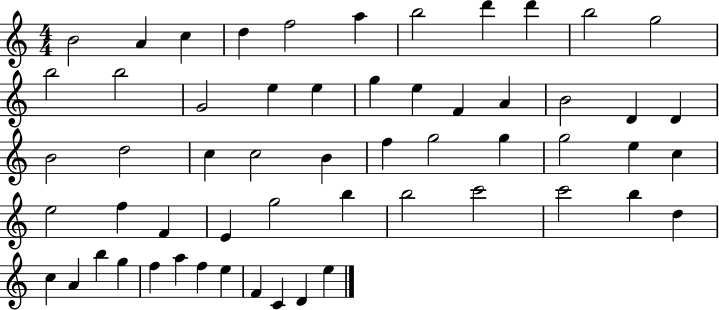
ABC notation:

X:1
T:
M:4/4
L:1/8
K:C
B4 A2 c2 | d2 f4 a2 | b4 d'2 d'2 | b4 g4 |
b4 b4 | G4 e2 e2 | g2 e2 F2 A2 | B4 D2 D2 |
B4 d4 | c2 c4 B2 | f2 g4 g2 | g4 e2 c2 |
e4 f2 F2 | E2 g4 b2 | b4 c'4 | c'4 b2 d2 |
c2 A2 b2 g2 | f2 a2 f2 e2 | F2 C2 D2 e2 |]